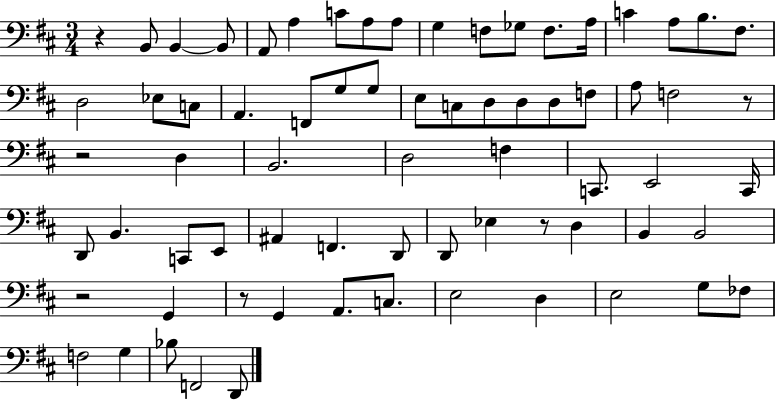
R/q B2/e B2/q B2/e A2/e A3/q C4/e A3/e A3/e G3/q F3/e Gb3/e F3/e. A3/s C4/q A3/e B3/e. F#3/e. D3/h Eb3/e C3/e A2/q. F2/e G3/e G3/e E3/e C3/e D3/e D3/e D3/e F3/e A3/e F3/h R/e R/h D3/q B2/h. D3/h F3/q C2/e. E2/h C2/s D2/e B2/q. C2/e E2/e A#2/q F2/q. D2/e D2/e Eb3/q R/e D3/q B2/q B2/h R/h G2/q R/e G2/q A2/e. C3/e. E3/h D3/q E3/h G3/e Fb3/e F3/h G3/q Bb3/e F2/h D2/e